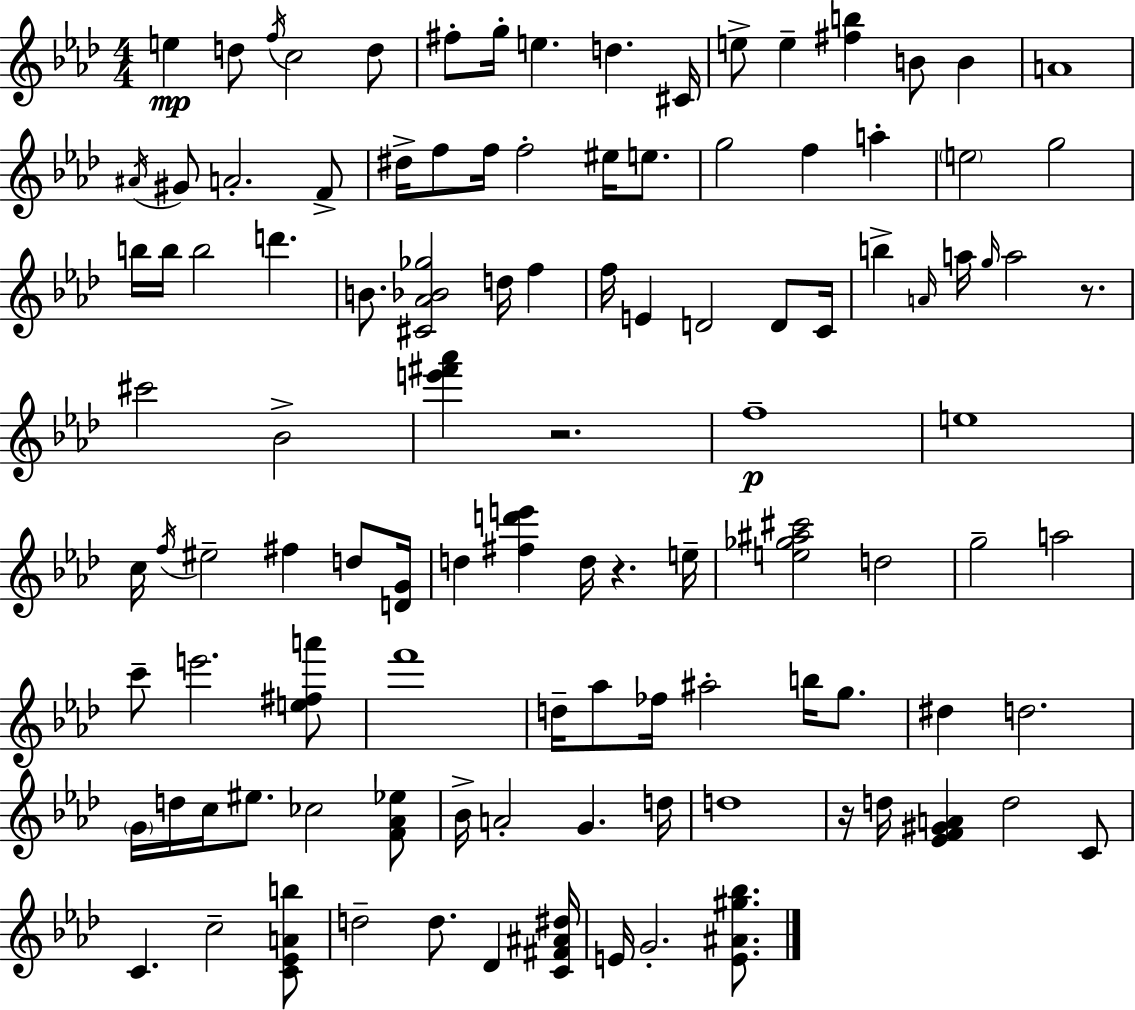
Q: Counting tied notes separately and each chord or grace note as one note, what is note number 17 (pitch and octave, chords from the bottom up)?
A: A#4